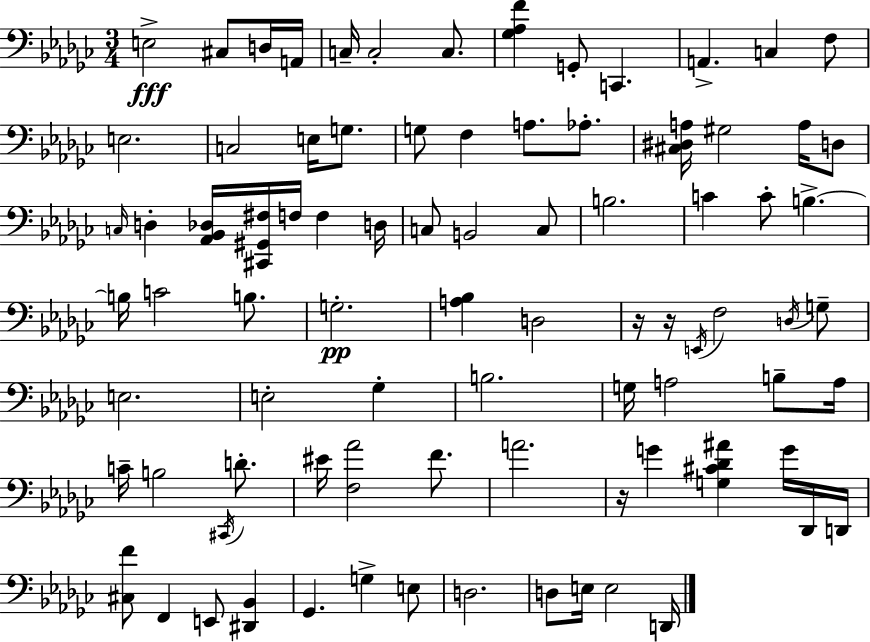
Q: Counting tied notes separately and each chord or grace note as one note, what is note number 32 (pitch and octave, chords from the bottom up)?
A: D3